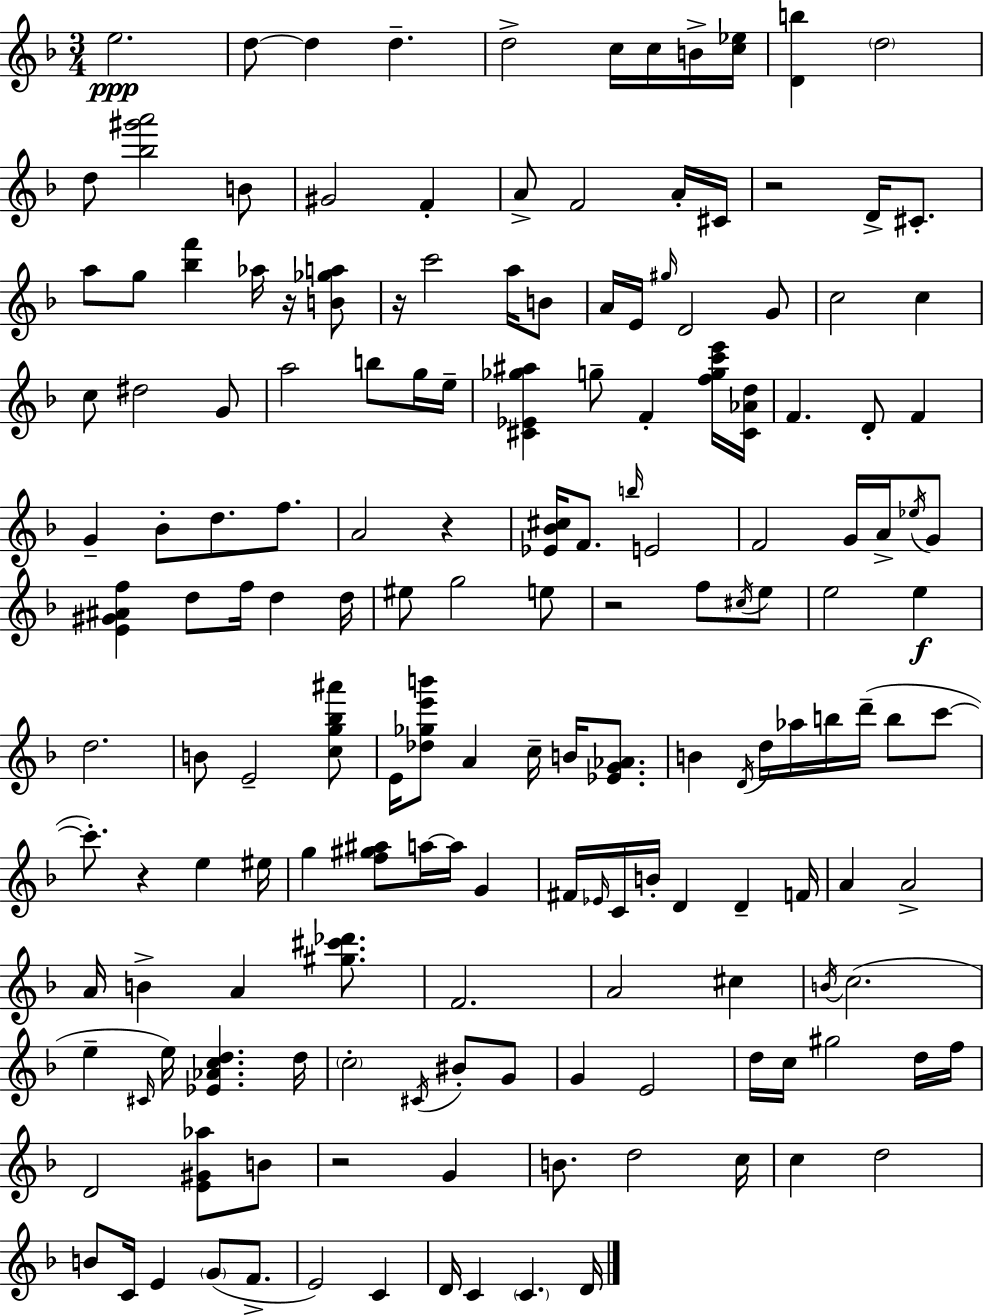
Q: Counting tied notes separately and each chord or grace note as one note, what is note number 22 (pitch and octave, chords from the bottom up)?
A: C#4